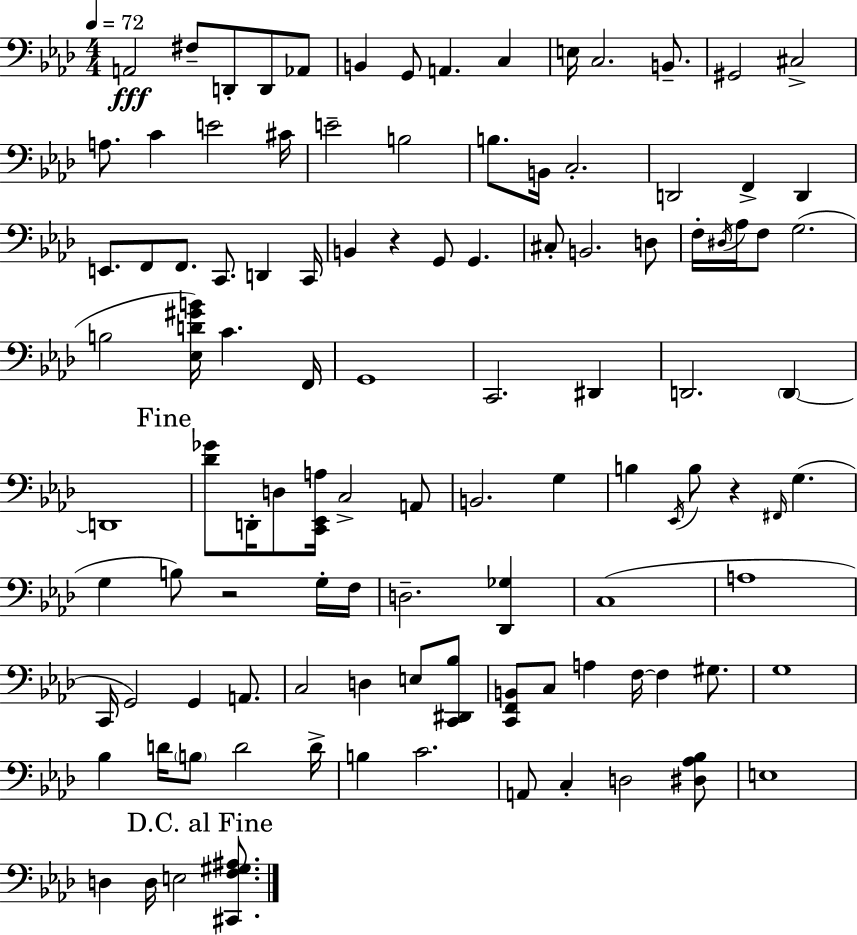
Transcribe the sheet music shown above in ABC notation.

X:1
T:
M:4/4
L:1/8
Q:1/4=72
K:Ab clef=bass
!fff!=A,,4 !tenuto!^F, .=D,, =D,, _A,, | =B,,2 G,, =A,,3 C,2 | =E,/2 C,6 !tenuto!=B,,3/2 | ^G,,4 !accent!^C,4 |
=A,3/2 C2 =E4 ^C/2 | !tenuto!=E4 =B,4 | =B,3/2 =B,,/2 .C,6 | =D,,4 !accent!F,,2 =D,,2 |
=E,,3/2 F,, F,,3/2 C,,3/2 =D,,2 C,,/2 | =B,,2 z2 G,, G,,3 | .^C, =B,,6 =D, | .F,/2 {/^D,/2} A,/2 F, (G,6 |
=B,4 [E,=D^G=B]/2) C3 F,,/2 | G,,8 | C,,6 ^D,,2 | =D,,6 =D,,2- |
=D,,8 "^Fine"| [D_G] .=D,,/2 =D, [C,,E,,=A,]/2 !accent!C,4 =A,, | =B,,6 G,2 | =B,2 {/E,,/2} =B, z2 {^F,,/2} (G,3 |
G,2 =B,) z4 .G,/2 F,/2 | !tenuto!=D,6 [_D,,_G,]2 | (C,8 | =A,8 |
C,,/2 G,,4) G,,2 =A,,3/2 | C,4 =D,2 =E, [C,,^D,,B,] | [C,,F,,=B,,] C, =A,2 F,/2- F,2 ^G,3/2 | G,8 |
B,2 =D/2 =B, =D4 !accent!=D/2 | =B,2 C6 | =A,, .C,2 =D,4 [^D,_A,B,] | =E,8 |
=D,2 =D,/2 =E,4 [^C,,F,^G,^A,]3/2 "^D.C. al Fine"|]